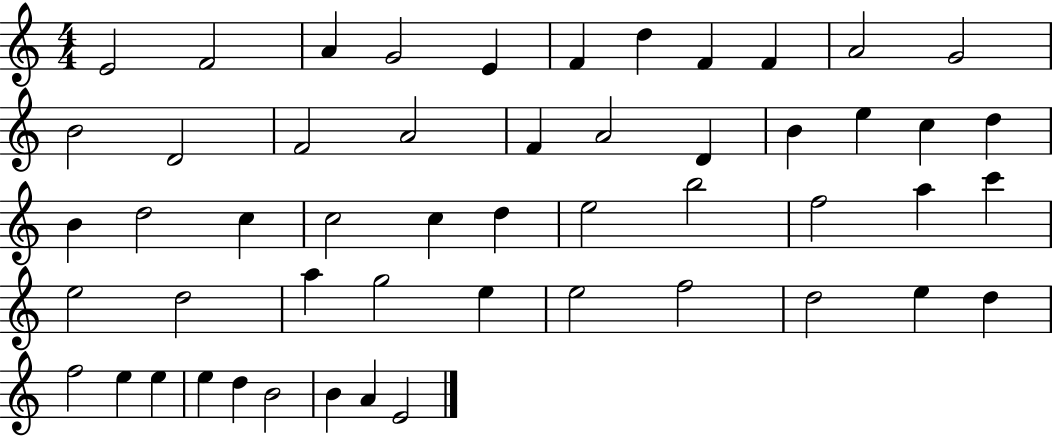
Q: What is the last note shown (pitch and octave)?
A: E4